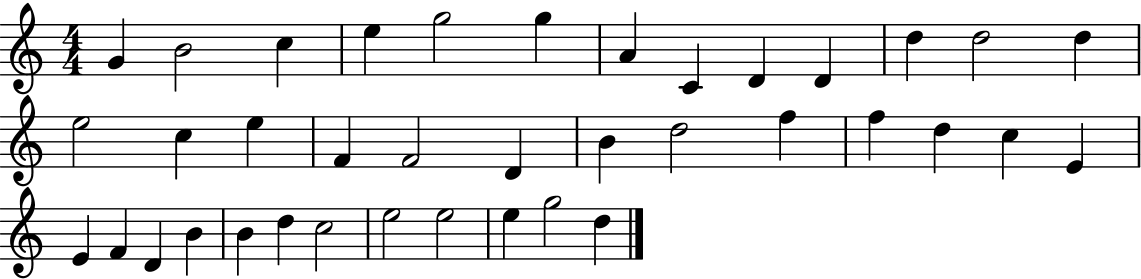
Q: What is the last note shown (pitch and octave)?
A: D5